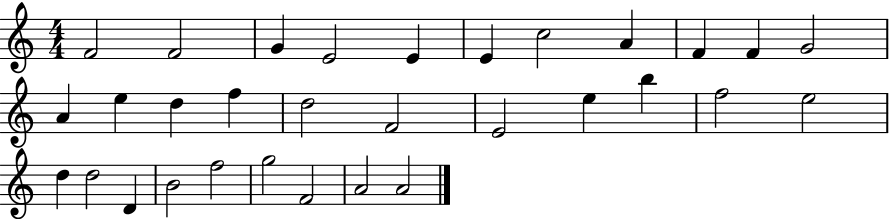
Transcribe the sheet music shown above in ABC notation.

X:1
T:
M:4/4
L:1/8
K:C
F4 F4 | G2 E4 E2 | E2 c4 A2 | F2 F2 G4 |
A2 e2 d2 f2 | d4 F4 | E4 e2 b2 | f4 e4 |
d2 d4 D2 | B4 f4 | g4 F4 | A4 A4 |]